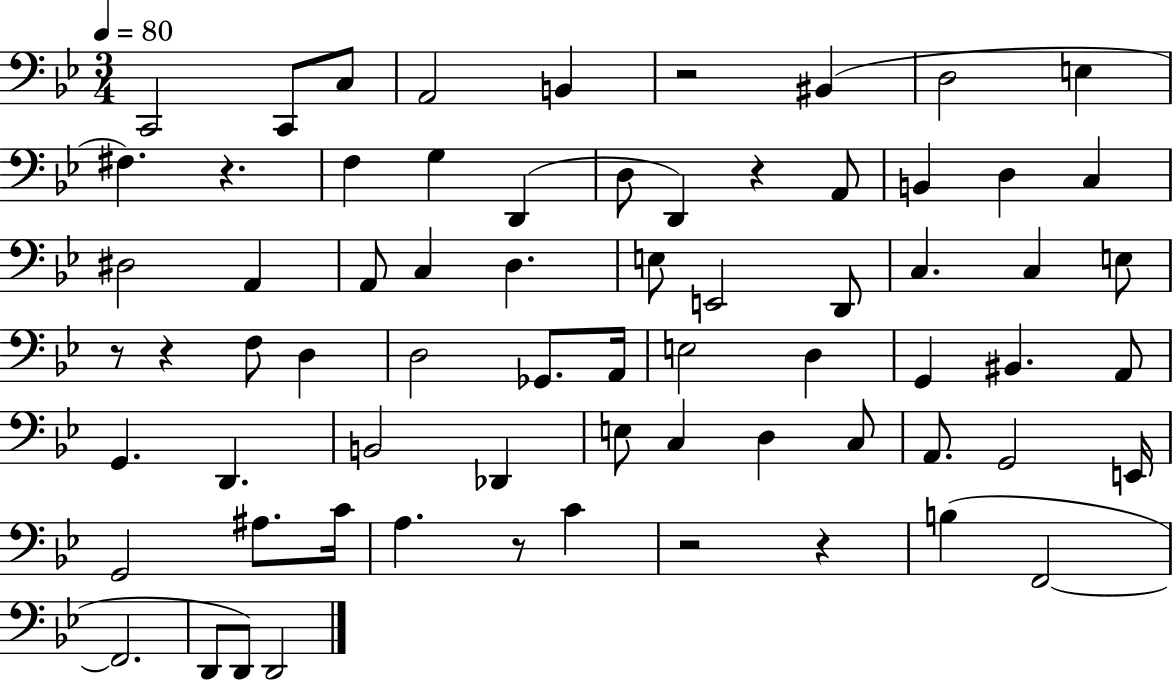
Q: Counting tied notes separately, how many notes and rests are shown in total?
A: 69